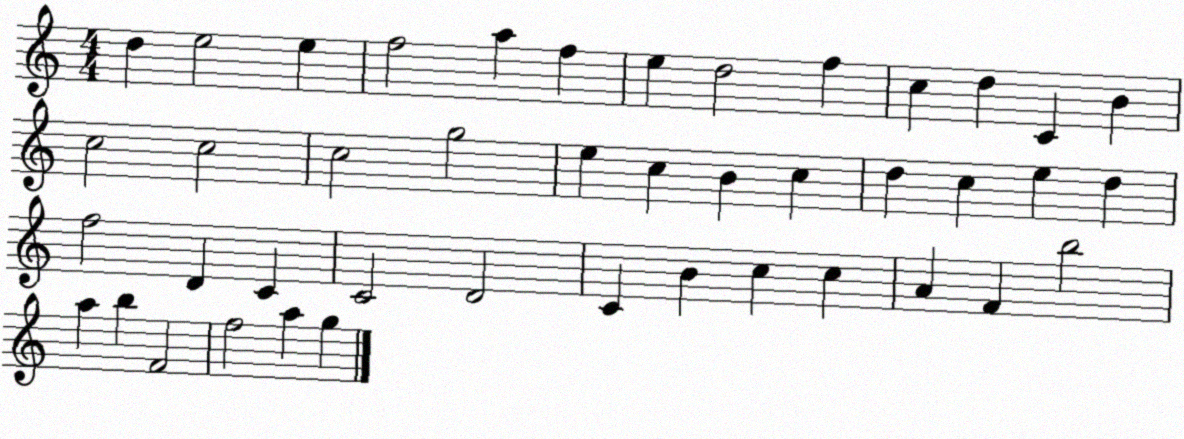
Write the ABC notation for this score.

X:1
T:
M:4/4
L:1/8
K:C
d2 e4 e2 | f4 a2 f2 | e2 d4 f2 | c2 d2 C2 B2 |
c4 c4 | c4 g4 | e2 c2 B2 c2 | d2 c2 e2 d2 |
f4 D2 C2 | C4 D4 | C2 B2 c2 c2 | A2 F2 b4 |
a2 b2 F4 | f4 a2 g2 |]